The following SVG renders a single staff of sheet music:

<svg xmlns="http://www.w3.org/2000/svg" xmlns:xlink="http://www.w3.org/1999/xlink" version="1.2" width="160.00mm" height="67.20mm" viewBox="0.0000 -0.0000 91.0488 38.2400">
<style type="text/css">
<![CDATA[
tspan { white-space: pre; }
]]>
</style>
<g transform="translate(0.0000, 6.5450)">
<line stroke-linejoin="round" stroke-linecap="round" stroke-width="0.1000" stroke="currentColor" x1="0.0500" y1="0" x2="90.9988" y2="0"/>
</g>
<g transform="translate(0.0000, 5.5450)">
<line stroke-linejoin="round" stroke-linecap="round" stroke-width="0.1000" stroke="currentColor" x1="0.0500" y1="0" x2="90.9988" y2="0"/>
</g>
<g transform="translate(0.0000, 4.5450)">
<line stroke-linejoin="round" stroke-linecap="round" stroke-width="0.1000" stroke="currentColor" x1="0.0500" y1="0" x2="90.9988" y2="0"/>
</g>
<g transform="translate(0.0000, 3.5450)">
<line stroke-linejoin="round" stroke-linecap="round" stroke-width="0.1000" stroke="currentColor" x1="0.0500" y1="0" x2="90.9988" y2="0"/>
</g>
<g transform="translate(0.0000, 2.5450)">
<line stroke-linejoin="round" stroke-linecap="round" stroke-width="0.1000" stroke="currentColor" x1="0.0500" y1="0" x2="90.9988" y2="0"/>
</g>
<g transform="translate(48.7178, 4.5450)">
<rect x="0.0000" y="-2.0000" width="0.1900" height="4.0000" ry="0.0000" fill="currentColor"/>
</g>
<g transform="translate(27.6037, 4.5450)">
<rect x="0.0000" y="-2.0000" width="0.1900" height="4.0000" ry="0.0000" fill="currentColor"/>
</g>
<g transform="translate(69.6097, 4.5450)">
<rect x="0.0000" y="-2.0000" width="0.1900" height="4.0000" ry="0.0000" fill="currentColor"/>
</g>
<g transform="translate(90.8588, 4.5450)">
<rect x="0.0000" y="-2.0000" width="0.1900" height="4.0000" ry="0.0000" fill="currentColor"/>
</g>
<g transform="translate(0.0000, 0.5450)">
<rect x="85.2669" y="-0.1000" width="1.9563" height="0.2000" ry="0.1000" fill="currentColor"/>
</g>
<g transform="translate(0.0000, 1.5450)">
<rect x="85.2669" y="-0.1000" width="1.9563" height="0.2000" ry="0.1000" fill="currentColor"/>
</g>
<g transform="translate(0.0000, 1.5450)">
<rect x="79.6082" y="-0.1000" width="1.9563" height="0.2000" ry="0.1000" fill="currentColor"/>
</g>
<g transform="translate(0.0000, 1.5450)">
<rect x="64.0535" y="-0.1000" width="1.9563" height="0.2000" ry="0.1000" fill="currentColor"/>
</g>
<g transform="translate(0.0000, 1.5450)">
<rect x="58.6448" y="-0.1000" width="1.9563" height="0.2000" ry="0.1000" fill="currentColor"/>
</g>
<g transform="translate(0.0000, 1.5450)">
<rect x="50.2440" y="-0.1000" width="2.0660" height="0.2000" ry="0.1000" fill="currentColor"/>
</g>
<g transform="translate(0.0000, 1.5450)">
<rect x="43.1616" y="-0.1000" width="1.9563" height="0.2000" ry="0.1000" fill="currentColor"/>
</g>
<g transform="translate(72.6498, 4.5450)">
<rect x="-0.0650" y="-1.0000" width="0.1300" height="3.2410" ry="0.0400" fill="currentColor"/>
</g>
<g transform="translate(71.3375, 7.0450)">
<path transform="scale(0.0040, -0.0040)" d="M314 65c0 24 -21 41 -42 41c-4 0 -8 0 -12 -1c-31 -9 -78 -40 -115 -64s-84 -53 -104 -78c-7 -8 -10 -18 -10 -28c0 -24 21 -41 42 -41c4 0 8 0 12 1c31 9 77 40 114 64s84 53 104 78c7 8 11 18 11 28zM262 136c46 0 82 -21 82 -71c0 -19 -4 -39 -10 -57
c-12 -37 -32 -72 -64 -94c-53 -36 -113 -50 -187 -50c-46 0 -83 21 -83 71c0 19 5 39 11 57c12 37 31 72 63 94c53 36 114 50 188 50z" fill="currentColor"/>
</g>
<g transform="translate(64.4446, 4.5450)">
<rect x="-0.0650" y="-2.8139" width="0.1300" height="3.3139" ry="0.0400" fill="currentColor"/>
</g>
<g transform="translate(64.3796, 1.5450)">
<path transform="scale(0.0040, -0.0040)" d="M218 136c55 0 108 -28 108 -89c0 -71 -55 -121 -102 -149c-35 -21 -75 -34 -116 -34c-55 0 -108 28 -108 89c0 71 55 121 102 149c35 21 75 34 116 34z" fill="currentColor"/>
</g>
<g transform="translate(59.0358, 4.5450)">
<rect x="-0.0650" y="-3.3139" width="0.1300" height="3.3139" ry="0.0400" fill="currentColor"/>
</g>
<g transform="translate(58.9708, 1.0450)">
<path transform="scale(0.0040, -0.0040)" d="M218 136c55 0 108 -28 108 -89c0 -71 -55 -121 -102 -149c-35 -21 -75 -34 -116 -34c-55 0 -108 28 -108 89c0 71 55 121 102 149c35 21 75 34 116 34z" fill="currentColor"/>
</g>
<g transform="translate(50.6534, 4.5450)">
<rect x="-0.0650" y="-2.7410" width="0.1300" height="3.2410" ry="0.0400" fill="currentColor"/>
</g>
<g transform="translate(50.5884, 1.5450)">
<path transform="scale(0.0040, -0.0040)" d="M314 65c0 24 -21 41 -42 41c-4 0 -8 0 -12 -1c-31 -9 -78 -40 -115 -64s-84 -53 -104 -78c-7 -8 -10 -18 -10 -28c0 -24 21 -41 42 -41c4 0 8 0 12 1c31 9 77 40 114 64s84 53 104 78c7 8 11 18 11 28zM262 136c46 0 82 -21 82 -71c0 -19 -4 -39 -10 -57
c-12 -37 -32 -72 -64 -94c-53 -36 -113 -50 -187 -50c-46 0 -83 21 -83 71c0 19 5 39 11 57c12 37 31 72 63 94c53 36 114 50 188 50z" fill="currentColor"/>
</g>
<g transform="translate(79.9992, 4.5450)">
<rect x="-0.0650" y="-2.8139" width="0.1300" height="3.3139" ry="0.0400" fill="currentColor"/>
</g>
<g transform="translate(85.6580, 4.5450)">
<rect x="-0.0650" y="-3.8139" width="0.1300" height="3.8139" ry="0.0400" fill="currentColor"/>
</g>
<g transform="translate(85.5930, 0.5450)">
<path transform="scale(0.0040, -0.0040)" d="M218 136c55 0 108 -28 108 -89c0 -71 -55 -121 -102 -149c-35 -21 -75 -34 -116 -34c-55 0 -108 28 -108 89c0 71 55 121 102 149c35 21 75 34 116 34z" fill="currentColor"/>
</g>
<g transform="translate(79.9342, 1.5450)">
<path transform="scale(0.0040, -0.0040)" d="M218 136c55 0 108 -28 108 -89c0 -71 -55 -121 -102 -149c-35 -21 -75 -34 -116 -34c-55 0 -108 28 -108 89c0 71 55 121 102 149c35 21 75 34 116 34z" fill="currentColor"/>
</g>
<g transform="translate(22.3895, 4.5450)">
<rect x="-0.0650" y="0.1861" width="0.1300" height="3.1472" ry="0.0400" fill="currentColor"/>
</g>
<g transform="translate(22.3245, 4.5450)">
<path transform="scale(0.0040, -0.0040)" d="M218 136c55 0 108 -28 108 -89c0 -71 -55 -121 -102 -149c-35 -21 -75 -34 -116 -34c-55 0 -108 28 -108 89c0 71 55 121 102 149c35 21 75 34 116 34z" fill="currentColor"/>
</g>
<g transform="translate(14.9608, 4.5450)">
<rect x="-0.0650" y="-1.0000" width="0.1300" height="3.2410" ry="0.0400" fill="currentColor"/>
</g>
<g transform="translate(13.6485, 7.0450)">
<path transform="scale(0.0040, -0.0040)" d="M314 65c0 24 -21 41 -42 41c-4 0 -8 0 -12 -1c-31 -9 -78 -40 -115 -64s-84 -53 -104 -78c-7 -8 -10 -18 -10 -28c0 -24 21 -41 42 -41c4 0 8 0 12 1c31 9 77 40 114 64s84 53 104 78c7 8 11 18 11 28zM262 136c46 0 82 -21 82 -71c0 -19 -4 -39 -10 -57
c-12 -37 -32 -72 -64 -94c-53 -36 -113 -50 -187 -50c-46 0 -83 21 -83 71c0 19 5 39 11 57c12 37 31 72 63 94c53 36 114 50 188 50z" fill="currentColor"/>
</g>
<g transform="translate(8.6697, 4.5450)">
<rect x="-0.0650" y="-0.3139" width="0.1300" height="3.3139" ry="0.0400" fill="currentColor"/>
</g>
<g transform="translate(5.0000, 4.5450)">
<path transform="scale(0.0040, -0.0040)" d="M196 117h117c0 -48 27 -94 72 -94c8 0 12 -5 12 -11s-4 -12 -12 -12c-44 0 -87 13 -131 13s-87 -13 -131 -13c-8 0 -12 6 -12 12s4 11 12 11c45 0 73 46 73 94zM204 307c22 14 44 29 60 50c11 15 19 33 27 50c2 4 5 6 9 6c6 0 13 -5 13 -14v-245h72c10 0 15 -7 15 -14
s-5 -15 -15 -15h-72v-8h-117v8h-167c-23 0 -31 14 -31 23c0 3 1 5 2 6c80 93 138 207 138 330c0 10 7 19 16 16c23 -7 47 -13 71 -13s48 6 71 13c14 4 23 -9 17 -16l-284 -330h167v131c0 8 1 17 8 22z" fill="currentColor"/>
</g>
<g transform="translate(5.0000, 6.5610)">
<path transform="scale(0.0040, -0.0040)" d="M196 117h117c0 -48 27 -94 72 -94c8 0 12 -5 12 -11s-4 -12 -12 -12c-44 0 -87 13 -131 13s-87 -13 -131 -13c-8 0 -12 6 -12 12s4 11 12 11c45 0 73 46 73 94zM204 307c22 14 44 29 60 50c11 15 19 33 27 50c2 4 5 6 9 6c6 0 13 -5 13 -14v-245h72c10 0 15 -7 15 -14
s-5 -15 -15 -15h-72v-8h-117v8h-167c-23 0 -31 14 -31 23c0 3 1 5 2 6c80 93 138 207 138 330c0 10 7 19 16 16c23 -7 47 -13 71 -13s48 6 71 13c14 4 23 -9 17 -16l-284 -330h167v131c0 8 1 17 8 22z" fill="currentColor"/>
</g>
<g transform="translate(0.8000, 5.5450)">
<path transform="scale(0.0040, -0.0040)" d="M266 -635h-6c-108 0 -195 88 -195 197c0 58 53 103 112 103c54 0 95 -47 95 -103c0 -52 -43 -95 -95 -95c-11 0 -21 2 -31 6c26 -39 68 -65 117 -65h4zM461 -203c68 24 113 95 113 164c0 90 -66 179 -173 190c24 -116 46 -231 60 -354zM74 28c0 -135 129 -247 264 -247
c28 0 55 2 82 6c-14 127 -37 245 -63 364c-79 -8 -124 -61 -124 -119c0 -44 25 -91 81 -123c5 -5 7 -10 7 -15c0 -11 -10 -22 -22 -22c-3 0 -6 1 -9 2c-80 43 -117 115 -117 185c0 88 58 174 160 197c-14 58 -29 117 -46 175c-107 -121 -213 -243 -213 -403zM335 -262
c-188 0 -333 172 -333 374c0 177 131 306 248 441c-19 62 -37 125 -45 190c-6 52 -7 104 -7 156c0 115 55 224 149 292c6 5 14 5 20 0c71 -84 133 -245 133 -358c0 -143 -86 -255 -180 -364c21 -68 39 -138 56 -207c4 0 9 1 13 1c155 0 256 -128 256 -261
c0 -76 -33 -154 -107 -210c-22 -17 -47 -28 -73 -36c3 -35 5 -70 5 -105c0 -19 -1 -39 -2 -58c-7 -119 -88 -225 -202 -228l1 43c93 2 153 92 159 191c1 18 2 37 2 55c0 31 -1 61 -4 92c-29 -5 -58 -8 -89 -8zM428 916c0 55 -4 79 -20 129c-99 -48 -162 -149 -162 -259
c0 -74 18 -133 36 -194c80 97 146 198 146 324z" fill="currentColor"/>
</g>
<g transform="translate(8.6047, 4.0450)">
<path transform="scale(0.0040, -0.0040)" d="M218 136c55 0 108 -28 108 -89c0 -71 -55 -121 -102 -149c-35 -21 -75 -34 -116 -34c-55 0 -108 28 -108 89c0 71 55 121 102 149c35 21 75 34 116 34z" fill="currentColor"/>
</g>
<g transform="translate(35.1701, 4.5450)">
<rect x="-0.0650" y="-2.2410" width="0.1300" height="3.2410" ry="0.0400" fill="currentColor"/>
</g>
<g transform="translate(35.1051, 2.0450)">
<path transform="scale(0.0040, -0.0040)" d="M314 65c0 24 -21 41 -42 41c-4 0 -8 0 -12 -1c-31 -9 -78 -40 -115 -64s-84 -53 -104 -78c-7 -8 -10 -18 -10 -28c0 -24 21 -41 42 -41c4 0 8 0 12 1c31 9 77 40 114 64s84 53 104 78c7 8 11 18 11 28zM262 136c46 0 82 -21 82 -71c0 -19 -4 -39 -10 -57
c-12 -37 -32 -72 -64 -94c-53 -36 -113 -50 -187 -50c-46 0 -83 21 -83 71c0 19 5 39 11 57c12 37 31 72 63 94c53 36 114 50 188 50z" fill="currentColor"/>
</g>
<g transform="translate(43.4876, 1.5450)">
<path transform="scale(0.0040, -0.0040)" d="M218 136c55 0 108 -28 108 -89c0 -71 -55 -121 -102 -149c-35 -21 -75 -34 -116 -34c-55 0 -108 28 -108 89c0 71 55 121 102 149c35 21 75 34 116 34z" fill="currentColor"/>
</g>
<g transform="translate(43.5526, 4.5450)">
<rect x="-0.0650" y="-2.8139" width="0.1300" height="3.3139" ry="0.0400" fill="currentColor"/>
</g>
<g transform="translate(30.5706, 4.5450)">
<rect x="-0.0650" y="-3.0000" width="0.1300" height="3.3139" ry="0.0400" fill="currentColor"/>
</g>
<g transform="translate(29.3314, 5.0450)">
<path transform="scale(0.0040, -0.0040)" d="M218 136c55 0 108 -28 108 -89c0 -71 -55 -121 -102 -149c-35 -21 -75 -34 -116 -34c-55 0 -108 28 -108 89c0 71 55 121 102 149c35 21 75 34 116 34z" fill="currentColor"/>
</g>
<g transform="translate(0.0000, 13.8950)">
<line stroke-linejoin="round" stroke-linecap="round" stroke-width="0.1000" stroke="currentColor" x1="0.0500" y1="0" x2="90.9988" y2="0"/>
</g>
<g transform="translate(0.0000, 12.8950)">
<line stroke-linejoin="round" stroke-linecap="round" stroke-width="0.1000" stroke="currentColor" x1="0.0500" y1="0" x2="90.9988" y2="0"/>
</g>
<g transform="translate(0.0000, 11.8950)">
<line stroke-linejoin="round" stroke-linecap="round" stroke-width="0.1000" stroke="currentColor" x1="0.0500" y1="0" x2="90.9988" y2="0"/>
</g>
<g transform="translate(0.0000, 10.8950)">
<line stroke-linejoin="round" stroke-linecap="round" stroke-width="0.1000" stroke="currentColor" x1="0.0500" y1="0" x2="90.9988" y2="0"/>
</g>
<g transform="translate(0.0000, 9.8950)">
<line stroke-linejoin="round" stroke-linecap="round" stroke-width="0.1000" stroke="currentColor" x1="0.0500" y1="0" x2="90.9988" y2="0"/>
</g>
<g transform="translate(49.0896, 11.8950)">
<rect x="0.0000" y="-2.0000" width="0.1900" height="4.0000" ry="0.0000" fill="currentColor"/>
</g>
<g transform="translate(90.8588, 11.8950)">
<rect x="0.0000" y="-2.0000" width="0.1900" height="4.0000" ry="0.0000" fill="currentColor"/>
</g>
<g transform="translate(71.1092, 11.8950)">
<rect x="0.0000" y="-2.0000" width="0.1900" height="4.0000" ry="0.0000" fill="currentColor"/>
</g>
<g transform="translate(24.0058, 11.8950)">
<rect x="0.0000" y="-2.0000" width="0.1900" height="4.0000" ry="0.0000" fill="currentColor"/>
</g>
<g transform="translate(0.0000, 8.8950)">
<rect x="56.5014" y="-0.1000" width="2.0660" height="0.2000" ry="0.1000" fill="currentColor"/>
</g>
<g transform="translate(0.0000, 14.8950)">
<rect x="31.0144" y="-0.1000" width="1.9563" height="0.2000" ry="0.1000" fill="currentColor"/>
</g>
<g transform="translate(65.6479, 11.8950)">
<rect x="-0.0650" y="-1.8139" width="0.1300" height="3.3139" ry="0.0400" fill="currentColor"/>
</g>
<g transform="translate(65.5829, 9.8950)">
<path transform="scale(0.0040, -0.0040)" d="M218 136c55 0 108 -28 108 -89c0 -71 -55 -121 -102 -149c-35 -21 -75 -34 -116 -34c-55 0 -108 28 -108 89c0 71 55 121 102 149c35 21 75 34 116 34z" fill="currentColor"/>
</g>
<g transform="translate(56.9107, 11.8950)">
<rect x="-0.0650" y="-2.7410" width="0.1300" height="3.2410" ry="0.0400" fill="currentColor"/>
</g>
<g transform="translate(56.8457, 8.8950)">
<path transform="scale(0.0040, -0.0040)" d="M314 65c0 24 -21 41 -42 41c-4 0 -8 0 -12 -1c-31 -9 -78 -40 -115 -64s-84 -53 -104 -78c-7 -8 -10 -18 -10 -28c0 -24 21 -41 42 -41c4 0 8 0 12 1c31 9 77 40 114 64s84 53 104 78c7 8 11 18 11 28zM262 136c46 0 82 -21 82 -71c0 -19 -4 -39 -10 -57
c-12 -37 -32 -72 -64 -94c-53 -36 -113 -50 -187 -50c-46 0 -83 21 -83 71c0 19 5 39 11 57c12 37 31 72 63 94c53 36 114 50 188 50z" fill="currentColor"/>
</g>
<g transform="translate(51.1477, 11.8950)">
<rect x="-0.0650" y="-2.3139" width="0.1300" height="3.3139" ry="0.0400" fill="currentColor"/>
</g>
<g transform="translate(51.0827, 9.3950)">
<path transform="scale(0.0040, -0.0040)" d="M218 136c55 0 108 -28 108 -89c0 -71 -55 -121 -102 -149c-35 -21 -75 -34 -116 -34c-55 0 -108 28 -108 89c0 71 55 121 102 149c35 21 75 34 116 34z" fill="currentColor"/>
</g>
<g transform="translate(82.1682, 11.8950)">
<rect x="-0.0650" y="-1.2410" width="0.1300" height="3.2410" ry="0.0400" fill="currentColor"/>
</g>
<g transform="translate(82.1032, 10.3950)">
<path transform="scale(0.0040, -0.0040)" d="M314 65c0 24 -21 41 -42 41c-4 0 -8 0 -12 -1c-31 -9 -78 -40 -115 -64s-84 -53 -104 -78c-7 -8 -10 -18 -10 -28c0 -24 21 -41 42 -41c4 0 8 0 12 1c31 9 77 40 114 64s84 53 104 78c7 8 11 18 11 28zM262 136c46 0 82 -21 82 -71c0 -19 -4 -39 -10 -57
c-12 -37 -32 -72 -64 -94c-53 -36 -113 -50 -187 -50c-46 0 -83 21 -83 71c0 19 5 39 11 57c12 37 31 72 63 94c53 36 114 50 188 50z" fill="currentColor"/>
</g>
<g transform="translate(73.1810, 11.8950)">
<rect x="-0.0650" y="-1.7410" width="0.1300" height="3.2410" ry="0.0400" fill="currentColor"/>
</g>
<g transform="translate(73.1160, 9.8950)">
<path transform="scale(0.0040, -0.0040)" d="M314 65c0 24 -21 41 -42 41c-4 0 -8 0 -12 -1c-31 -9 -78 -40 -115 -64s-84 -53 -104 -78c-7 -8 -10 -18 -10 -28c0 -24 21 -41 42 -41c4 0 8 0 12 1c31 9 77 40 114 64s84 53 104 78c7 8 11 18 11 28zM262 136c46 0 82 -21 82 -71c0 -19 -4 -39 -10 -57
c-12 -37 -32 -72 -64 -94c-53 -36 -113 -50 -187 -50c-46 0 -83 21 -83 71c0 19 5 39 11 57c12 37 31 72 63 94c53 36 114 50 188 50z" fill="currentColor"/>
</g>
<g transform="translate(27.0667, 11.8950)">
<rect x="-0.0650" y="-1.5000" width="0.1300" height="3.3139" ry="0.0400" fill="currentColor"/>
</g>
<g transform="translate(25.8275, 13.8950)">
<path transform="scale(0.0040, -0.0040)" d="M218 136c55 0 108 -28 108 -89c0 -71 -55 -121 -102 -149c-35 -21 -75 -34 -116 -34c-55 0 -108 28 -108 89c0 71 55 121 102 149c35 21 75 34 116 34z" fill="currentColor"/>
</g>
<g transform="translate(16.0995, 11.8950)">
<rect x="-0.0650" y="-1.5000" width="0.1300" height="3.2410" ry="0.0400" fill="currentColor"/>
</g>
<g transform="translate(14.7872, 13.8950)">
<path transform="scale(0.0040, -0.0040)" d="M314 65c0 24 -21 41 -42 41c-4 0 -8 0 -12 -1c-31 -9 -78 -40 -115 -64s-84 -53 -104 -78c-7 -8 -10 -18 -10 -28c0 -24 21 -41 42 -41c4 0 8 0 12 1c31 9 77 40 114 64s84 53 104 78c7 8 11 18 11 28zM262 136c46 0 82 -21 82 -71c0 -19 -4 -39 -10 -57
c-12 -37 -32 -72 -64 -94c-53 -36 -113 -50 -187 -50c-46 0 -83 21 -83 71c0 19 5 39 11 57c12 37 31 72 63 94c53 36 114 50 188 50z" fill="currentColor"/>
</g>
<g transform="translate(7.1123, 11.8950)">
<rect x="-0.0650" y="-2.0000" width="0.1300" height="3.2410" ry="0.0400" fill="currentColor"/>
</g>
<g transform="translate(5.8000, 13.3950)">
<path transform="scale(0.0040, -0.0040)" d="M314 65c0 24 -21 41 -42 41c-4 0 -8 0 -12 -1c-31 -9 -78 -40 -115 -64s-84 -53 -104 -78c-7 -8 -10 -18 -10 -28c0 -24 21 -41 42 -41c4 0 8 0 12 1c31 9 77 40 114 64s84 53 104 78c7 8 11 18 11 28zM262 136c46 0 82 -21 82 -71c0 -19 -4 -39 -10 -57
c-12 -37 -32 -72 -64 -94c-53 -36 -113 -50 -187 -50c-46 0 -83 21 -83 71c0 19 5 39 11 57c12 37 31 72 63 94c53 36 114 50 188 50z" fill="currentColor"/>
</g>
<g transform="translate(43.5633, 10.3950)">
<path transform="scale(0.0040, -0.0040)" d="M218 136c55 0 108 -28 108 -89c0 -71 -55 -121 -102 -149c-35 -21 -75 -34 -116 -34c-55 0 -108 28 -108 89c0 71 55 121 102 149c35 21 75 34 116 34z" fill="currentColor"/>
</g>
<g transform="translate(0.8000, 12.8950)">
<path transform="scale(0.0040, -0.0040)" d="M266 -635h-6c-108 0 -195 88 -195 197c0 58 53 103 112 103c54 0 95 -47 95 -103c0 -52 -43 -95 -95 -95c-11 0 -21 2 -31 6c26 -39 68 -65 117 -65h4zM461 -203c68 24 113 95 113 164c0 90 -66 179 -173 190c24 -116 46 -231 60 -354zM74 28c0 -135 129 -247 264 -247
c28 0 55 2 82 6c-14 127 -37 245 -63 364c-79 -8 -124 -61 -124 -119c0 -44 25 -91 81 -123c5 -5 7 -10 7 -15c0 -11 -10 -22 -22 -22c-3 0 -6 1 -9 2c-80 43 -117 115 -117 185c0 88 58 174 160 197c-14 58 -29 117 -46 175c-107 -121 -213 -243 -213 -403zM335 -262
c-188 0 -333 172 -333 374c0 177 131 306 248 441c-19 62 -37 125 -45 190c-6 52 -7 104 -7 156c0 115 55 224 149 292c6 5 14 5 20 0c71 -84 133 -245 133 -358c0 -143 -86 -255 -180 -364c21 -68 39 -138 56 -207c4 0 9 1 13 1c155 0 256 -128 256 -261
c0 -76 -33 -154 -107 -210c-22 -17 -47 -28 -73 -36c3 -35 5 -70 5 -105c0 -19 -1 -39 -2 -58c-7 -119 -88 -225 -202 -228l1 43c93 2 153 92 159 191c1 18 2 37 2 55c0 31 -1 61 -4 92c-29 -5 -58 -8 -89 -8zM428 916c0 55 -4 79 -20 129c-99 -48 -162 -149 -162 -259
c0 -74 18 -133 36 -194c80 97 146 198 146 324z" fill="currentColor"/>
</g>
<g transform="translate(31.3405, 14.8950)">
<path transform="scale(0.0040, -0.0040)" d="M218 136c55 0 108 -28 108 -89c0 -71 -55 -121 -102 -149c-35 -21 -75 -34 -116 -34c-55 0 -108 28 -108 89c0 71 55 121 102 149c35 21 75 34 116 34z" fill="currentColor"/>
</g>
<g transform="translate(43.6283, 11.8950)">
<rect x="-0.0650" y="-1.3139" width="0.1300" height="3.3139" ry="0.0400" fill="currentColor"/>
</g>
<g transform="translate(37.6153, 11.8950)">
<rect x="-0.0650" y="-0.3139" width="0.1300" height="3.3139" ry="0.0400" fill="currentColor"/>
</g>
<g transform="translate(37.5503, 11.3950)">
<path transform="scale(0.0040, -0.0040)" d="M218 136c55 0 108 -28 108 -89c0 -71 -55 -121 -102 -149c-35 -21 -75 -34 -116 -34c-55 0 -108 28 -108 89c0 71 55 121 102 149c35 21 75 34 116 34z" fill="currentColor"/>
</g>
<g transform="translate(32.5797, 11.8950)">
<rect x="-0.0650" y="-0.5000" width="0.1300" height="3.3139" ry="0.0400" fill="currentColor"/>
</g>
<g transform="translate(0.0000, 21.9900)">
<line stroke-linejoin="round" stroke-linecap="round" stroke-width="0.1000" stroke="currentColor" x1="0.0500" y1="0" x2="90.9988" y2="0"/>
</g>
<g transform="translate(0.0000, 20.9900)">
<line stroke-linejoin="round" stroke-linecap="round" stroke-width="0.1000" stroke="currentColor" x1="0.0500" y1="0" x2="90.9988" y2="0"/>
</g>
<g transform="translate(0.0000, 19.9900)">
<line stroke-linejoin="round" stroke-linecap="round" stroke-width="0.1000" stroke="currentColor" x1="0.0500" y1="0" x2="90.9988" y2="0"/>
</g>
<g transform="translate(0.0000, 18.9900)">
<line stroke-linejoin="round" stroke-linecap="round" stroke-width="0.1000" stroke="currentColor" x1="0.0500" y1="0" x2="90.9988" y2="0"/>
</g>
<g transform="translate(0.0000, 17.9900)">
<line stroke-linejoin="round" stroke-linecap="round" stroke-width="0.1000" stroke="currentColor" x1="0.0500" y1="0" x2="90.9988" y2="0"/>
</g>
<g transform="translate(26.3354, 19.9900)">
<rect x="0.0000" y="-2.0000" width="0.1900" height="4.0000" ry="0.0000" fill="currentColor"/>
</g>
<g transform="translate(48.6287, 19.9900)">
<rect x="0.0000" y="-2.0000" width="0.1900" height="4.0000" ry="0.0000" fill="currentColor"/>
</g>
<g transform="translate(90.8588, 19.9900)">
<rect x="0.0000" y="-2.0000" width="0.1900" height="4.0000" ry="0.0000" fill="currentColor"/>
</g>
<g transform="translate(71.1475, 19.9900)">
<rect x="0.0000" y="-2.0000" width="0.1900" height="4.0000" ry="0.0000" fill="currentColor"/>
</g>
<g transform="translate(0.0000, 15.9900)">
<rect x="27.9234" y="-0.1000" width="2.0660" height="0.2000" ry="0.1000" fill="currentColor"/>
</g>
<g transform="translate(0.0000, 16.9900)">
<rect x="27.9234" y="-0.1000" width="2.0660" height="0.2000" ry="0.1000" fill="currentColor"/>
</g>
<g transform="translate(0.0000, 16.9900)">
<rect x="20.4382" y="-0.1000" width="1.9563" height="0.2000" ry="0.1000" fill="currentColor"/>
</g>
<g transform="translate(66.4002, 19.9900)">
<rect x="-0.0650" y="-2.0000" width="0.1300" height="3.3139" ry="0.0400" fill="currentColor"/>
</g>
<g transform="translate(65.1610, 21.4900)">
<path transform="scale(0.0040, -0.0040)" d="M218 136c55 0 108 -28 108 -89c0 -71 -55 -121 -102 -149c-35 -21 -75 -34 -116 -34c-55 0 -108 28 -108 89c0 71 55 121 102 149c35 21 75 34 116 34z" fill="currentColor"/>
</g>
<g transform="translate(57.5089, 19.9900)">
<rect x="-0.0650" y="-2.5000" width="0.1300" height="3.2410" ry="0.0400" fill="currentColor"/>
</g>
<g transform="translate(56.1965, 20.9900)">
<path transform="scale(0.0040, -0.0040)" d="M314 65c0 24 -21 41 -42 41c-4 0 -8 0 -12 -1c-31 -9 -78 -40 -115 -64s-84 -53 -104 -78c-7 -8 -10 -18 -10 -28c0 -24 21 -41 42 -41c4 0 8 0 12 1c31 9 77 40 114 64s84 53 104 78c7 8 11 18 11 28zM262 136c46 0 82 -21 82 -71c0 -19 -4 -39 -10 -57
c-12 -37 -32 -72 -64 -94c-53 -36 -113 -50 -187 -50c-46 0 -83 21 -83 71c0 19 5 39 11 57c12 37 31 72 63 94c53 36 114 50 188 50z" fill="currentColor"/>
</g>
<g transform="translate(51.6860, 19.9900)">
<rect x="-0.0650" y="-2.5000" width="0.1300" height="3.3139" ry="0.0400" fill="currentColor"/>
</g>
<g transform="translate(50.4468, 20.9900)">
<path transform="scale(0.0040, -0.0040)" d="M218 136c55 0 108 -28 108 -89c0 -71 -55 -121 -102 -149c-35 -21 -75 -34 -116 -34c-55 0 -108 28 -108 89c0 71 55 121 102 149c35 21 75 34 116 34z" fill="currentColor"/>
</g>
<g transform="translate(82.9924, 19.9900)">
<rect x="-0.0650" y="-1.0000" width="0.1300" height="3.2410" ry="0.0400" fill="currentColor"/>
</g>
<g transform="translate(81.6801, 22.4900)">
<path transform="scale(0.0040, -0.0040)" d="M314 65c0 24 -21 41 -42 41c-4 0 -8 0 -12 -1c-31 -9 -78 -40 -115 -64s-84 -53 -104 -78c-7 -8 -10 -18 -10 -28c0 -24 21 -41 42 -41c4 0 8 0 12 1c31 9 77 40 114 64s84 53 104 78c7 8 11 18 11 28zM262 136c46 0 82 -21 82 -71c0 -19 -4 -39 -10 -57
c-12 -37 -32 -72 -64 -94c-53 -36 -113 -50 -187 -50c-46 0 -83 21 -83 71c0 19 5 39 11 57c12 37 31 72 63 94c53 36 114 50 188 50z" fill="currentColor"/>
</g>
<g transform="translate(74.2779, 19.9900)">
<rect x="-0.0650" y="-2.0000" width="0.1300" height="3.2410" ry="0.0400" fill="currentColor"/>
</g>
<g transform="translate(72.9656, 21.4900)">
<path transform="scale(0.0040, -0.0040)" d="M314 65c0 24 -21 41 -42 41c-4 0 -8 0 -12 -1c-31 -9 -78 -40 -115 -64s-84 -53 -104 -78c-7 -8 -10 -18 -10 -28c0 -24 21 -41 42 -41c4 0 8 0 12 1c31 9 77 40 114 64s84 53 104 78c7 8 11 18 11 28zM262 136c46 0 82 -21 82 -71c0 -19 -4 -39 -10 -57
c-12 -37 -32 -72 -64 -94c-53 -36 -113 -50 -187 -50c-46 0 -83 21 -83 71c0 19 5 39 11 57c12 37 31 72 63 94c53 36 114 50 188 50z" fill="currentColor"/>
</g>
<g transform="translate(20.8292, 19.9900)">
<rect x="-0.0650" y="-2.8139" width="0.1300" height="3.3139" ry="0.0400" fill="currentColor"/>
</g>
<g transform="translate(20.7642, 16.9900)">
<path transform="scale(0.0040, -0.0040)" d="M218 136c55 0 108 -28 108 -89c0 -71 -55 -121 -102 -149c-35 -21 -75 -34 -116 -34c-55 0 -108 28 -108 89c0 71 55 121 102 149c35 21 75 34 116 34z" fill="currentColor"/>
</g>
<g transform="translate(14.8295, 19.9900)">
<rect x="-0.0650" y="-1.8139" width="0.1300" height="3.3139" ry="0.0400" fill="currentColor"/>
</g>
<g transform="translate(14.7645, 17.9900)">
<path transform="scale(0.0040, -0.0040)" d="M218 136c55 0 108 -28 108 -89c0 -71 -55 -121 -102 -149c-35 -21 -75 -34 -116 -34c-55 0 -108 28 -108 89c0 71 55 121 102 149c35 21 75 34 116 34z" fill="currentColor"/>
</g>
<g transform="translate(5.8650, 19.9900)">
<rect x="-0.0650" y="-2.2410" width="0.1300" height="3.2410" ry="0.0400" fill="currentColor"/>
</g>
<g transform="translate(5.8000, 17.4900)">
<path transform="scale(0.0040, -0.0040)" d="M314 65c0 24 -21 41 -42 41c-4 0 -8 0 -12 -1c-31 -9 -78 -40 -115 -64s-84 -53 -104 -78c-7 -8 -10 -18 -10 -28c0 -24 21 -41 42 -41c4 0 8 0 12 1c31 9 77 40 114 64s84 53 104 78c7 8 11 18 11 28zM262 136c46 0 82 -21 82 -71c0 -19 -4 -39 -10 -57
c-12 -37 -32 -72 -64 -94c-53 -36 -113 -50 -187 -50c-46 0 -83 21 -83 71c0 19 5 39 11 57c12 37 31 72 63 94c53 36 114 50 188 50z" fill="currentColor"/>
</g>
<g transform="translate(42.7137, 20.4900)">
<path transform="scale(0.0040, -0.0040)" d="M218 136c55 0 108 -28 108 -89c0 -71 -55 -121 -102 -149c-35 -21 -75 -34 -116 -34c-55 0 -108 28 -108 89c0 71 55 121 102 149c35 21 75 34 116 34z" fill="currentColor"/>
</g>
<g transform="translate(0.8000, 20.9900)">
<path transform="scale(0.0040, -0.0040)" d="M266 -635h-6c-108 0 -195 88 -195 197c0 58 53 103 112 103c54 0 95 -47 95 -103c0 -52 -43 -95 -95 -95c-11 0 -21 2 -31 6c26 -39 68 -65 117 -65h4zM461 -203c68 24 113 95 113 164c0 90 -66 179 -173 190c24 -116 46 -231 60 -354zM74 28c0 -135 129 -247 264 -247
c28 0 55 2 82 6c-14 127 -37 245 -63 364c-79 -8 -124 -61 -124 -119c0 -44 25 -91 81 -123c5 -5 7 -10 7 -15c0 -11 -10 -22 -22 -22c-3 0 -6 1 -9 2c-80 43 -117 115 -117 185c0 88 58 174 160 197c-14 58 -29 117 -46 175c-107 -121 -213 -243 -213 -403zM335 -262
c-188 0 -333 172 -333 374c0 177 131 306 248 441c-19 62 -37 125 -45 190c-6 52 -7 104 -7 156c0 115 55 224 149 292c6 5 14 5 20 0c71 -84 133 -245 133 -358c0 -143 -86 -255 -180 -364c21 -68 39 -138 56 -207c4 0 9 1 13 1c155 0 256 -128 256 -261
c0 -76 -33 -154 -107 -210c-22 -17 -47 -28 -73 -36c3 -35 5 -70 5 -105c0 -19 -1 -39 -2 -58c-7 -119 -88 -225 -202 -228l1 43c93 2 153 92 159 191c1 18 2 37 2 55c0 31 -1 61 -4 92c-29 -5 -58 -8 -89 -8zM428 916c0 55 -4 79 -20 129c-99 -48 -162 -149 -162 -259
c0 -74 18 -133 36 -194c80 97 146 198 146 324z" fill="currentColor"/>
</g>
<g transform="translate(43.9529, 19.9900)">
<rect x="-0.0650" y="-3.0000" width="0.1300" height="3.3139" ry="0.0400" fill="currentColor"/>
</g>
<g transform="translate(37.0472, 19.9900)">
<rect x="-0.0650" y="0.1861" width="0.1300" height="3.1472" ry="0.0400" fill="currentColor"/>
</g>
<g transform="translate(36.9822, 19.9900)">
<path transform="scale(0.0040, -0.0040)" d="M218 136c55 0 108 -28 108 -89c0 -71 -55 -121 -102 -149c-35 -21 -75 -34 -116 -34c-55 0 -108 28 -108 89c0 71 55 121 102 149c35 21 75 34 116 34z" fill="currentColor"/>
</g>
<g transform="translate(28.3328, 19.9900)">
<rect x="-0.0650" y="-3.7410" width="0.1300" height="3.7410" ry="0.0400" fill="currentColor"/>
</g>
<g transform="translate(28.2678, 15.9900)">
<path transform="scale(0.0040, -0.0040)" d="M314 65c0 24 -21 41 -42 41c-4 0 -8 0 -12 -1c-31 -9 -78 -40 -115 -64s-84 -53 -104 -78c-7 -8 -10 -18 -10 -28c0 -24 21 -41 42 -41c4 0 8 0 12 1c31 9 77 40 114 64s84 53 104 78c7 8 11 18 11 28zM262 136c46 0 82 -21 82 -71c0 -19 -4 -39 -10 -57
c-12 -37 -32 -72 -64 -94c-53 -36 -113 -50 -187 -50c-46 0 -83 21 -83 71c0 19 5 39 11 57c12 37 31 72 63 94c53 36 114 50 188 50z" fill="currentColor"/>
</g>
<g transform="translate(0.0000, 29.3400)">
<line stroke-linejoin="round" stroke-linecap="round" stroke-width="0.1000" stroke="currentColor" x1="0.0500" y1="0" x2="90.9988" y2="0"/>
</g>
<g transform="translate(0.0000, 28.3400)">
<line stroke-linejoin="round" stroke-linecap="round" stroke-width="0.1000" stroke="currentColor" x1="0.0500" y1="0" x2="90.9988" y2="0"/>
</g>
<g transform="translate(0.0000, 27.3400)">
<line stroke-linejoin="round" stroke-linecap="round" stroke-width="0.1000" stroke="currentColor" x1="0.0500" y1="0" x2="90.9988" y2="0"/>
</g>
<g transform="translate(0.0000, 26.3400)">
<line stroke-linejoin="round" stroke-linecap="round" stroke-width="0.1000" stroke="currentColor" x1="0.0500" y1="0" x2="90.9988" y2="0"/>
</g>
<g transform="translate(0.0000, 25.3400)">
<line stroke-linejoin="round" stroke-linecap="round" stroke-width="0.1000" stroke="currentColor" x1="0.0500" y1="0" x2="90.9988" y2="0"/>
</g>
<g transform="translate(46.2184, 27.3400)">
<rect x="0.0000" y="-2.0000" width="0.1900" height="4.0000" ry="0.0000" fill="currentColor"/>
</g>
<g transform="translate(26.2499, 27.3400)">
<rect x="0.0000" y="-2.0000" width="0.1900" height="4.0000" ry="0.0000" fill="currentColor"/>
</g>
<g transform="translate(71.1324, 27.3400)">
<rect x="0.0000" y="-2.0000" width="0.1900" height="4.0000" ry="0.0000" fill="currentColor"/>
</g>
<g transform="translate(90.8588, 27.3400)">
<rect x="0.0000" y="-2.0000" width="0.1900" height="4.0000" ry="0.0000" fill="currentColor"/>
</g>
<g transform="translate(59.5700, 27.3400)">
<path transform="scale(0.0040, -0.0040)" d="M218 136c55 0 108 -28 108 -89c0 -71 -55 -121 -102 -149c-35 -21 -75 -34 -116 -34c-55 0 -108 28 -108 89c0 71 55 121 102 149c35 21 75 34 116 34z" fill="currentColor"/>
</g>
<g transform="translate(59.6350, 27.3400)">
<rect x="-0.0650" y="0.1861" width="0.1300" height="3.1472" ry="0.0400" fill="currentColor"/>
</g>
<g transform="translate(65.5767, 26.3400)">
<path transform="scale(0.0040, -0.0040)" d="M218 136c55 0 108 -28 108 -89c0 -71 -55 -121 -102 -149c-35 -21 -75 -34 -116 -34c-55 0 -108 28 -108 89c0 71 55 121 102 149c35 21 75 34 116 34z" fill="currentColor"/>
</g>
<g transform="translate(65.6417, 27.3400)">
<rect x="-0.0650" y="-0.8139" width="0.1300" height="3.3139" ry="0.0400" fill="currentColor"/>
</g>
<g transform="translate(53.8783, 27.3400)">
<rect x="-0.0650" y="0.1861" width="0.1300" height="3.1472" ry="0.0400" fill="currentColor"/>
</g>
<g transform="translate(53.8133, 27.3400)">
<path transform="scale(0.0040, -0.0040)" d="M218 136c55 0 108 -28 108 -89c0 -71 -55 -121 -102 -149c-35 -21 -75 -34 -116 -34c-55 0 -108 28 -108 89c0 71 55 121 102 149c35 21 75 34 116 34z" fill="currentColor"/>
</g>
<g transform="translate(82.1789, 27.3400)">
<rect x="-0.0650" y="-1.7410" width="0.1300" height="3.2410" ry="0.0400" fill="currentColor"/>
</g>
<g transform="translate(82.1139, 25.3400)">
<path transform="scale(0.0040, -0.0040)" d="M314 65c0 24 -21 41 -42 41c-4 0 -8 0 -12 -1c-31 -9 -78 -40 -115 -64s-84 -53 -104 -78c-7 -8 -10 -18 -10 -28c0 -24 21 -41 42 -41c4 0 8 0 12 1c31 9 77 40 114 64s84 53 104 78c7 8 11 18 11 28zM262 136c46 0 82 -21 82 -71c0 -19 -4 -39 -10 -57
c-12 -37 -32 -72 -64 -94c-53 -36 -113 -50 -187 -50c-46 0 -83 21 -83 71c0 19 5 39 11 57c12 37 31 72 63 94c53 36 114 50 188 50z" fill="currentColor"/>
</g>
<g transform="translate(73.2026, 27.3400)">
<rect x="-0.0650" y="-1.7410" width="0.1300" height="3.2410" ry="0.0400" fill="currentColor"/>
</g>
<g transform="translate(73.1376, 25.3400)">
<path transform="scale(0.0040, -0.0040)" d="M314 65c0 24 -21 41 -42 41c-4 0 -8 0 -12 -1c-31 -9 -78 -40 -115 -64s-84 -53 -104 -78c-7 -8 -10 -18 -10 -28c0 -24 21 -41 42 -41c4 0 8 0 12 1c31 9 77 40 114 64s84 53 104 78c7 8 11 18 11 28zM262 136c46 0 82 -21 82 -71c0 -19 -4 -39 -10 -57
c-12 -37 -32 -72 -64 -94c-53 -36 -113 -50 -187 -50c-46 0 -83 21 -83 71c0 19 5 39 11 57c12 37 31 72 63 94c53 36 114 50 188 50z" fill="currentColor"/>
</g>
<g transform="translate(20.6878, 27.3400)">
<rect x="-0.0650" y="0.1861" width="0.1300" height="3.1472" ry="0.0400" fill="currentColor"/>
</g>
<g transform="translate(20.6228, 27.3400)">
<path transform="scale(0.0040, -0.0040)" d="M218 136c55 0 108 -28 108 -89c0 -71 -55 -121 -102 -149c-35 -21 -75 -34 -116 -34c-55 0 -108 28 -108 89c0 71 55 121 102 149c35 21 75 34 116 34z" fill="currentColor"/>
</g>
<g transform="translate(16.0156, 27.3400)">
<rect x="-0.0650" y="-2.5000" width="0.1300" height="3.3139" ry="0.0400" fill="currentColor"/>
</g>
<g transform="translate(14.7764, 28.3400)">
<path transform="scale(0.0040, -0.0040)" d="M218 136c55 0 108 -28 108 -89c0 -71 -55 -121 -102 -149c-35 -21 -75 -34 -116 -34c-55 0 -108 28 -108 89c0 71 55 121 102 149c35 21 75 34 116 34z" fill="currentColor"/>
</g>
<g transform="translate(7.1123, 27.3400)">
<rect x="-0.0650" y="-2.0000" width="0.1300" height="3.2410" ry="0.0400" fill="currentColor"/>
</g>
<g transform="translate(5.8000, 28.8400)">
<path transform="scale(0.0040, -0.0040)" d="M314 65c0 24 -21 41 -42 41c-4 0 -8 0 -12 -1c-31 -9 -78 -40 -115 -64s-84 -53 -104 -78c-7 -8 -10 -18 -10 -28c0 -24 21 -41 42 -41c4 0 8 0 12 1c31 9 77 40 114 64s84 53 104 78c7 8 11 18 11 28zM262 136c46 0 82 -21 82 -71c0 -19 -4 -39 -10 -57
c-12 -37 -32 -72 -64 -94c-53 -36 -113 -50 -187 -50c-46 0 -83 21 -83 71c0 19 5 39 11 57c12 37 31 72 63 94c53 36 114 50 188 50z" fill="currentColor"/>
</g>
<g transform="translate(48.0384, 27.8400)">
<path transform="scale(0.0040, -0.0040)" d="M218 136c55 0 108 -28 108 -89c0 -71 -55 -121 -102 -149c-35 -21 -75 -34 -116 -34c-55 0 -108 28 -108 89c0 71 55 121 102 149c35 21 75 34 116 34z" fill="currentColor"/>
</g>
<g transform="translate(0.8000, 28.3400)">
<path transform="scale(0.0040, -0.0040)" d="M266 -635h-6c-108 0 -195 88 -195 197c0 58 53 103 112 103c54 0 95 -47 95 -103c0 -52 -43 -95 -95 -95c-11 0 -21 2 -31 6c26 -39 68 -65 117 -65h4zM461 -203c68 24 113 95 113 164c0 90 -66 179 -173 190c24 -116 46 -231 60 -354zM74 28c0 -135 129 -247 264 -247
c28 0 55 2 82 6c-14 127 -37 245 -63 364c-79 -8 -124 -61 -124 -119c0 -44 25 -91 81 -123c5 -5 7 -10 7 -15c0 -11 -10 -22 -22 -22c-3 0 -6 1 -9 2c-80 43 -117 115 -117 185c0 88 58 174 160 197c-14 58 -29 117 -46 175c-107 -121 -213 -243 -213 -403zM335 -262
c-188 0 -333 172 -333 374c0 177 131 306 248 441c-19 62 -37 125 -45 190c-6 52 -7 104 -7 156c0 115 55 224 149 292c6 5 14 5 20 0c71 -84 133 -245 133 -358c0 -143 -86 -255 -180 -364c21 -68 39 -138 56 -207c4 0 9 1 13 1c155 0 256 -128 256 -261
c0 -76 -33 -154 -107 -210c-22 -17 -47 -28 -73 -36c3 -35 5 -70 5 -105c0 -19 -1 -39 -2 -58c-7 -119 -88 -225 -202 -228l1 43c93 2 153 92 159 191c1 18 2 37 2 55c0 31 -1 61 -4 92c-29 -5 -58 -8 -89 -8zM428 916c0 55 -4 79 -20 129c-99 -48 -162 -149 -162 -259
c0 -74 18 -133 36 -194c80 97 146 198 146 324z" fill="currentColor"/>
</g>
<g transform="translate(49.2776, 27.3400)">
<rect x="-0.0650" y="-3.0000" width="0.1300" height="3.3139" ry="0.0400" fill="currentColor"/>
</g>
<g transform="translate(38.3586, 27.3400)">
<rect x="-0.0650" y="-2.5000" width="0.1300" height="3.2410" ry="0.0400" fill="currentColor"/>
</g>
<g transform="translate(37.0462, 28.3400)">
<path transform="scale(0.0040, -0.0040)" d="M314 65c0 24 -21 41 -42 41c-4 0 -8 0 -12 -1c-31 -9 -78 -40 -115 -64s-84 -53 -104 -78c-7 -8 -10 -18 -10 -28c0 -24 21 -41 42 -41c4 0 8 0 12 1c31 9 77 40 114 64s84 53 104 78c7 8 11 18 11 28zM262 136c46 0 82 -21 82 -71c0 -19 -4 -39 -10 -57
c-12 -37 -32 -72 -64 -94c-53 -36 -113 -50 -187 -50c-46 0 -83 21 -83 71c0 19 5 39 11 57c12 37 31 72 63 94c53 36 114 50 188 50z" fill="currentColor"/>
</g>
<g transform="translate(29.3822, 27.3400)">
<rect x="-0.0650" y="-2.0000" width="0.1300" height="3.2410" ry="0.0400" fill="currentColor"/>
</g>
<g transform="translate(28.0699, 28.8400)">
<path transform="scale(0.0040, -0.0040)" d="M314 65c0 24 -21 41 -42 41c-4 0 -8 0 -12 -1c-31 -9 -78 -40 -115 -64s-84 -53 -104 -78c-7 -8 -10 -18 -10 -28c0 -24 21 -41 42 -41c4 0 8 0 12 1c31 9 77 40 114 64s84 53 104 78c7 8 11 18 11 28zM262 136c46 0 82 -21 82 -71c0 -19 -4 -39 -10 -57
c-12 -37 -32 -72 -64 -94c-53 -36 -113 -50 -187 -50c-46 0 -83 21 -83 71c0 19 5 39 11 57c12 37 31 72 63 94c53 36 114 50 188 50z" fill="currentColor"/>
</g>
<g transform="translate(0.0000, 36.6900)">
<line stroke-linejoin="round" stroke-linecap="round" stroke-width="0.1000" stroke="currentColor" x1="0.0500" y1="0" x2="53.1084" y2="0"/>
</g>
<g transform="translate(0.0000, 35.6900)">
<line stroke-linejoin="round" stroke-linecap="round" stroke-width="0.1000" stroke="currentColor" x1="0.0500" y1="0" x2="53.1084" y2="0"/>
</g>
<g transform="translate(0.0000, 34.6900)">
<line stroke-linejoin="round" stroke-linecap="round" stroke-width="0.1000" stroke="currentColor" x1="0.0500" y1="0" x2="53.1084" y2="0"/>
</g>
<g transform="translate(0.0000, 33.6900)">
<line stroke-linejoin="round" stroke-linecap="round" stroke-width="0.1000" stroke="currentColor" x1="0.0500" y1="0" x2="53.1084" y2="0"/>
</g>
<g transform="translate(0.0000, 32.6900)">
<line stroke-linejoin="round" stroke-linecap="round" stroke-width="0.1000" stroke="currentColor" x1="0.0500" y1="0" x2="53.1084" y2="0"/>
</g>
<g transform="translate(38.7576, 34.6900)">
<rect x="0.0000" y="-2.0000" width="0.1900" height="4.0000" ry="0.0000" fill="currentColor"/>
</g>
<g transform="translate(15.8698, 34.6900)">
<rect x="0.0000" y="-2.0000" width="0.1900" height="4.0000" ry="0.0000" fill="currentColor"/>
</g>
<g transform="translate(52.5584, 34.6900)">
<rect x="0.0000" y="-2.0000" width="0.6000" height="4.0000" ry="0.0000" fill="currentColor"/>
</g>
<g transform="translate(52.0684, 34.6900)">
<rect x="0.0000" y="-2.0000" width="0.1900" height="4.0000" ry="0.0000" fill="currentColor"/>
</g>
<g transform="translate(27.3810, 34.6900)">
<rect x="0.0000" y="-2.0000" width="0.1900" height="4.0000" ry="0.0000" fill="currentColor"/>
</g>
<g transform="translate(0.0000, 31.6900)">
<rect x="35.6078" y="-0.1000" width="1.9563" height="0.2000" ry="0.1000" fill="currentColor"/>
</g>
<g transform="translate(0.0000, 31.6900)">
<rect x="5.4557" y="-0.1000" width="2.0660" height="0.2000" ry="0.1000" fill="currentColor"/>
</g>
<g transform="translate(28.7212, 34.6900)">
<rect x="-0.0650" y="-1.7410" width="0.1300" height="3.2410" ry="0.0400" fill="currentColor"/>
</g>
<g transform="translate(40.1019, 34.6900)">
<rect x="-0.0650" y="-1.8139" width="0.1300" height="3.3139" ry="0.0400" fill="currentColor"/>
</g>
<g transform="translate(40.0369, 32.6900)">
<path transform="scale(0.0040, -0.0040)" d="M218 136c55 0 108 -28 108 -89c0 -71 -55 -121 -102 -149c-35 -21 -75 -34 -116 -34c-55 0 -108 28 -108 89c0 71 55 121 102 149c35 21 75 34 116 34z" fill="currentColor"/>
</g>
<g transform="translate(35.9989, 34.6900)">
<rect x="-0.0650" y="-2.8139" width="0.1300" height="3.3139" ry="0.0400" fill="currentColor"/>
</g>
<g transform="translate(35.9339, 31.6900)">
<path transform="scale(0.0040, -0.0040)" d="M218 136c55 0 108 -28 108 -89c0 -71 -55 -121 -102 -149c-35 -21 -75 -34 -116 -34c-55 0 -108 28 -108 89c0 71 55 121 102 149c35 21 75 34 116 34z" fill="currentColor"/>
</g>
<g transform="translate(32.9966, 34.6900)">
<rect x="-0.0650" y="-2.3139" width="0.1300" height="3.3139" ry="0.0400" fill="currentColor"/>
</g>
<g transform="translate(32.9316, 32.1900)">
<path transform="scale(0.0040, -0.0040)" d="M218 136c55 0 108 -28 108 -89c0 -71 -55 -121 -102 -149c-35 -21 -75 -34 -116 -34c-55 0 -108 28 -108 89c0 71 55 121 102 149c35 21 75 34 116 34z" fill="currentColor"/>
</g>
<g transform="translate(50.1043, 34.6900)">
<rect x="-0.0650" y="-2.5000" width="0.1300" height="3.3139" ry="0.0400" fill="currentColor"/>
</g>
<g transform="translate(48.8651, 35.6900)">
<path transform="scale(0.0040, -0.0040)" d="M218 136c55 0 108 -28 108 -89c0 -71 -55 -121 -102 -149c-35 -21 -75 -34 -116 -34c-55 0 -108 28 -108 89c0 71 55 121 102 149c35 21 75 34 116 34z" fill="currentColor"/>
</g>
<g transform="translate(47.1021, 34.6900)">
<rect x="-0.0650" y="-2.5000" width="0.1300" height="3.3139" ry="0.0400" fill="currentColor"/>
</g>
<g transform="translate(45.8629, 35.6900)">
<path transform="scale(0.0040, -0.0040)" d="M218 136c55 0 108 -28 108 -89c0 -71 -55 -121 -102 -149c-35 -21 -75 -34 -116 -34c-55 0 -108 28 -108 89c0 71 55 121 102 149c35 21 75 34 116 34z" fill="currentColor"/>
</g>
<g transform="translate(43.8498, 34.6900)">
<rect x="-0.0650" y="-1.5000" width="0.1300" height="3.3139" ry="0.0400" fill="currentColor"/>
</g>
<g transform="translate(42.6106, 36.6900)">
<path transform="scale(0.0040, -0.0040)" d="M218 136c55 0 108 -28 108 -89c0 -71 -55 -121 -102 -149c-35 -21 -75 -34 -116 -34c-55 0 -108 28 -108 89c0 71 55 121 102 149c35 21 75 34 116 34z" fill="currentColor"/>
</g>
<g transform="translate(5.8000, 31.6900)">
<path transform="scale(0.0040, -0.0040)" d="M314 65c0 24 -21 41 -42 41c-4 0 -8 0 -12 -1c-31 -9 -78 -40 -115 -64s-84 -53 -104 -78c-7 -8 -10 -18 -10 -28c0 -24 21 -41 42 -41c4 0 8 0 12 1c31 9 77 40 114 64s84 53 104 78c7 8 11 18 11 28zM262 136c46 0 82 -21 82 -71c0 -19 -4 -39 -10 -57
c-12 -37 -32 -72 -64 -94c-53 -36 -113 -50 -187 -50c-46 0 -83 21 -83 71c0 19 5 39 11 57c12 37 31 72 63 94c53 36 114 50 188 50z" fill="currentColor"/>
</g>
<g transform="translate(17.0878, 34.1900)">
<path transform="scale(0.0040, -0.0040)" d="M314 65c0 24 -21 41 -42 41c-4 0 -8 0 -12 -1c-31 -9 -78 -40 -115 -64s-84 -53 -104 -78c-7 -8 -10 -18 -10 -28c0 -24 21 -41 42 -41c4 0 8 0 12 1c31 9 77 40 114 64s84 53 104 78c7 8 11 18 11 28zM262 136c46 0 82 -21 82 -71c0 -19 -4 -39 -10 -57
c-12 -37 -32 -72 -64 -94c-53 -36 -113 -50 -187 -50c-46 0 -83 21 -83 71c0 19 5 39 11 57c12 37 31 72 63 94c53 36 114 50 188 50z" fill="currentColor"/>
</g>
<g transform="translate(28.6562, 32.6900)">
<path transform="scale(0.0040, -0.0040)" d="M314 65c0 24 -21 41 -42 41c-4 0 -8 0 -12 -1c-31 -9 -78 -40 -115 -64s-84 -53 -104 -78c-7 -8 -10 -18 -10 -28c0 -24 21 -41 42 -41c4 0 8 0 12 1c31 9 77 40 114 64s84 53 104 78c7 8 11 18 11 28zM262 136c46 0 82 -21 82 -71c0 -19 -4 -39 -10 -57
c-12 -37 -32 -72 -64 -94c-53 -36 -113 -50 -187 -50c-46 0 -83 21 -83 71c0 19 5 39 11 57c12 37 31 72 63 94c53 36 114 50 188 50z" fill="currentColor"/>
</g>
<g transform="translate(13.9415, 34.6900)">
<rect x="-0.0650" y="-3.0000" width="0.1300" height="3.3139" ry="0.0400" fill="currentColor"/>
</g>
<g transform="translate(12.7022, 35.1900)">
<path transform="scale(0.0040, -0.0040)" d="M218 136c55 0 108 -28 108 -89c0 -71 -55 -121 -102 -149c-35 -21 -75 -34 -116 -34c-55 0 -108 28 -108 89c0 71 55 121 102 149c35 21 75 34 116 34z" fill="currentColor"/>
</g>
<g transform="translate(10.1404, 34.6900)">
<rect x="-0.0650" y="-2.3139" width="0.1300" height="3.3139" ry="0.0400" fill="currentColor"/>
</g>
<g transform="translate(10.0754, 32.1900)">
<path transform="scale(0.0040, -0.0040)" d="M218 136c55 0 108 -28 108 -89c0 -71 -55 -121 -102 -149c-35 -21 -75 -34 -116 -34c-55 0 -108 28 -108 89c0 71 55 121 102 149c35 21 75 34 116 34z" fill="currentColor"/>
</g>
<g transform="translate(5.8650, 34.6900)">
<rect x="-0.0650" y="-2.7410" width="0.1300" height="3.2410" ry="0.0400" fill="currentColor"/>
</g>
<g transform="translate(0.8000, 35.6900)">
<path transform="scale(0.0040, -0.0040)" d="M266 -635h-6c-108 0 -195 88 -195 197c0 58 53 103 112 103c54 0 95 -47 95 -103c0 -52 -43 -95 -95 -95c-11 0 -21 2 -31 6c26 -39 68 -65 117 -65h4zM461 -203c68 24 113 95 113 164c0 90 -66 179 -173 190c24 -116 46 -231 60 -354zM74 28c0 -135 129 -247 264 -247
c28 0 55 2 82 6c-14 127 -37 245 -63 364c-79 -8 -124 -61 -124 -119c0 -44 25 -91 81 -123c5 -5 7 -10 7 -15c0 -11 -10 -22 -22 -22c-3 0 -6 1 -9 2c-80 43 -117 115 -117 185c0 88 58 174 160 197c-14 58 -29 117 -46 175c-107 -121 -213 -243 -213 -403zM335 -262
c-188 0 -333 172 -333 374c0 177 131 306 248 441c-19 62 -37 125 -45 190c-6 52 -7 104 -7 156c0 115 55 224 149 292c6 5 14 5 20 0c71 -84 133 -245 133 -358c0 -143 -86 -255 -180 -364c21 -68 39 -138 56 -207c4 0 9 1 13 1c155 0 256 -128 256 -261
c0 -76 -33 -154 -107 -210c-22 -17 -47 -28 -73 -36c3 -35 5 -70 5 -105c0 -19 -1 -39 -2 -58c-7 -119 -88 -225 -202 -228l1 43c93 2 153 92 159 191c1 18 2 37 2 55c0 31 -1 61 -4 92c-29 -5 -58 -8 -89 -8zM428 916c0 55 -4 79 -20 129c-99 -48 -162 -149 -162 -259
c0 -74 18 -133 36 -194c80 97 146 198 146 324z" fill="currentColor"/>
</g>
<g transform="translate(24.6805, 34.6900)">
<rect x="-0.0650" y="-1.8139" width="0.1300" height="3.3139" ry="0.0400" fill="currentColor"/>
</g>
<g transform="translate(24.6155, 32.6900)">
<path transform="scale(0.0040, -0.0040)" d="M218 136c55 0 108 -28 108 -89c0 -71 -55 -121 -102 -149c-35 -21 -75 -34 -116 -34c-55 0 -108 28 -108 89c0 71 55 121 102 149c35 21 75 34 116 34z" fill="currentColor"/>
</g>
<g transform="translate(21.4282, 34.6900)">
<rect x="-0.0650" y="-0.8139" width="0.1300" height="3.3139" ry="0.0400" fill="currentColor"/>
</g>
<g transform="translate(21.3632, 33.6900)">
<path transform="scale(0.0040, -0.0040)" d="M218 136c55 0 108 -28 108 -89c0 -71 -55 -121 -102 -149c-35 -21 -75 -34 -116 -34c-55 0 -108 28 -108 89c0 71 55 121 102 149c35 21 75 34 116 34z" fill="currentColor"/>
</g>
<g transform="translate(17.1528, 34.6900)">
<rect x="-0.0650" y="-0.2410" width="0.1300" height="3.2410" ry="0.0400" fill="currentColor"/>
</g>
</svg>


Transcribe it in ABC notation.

X:1
T:
M:4/4
L:1/8
K:C
c2 D4 B2 | A2 g4 a2 | a4 b2 a2 | D4 a2 c'2 |
F4 E4 | E2 C2 c2 e2 | g2 a4 f2 | f4 e4 |
g4 f2 a2 | c'4 B2 A2 | G2 G4 F2 | F4 D4 |
F4 G2 B2 | F4 G4 | A2 B2 B2 d2 | f4 f4 |
a4 g2 A2 | c4 d2 f2 | f4 g2 a2 | f2 E2 G2 G2 |]